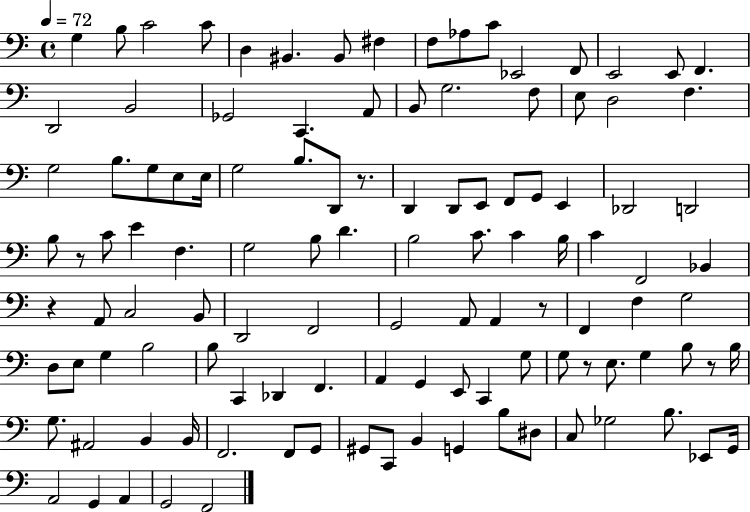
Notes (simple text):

G3/q B3/e C4/h C4/e D3/q B#2/q. B#2/e F#3/q F3/e Ab3/e C4/e Eb2/h F2/e E2/h E2/e F2/q. D2/h B2/h Gb2/h C2/q. A2/e B2/e G3/h. F3/e E3/e D3/h F3/q. G3/h B3/e. G3/e E3/e E3/s G3/h B3/e. D2/e R/e. D2/q D2/e E2/e F2/e G2/e E2/q Db2/h D2/h B3/e R/e C4/e E4/q F3/q. G3/h B3/e D4/q. B3/h C4/e. C4/q B3/s C4/q F2/h Bb2/q R/q A2/e C3/h B2/e D2/h F2/h G2/h A2/e A2/q R/e F2/q F3/q G3/h D3/e E3/e G3/q B3/h B3/e C2/q Db2/q F2/q. A2/q G2/q E2/e C2/q G3/e G3/e R/e E3/e. G3/q B3/e R/e B3/s G3/e. A#2/h B2/q B2/s F2/h. F2/e G2/e G#2/e C2/e B2/q G2/q B3/e D#3/e C3/e Gb3/h B3/e. Eb2/e G2/s A2/h G2/q A2/q G2/h F2/h